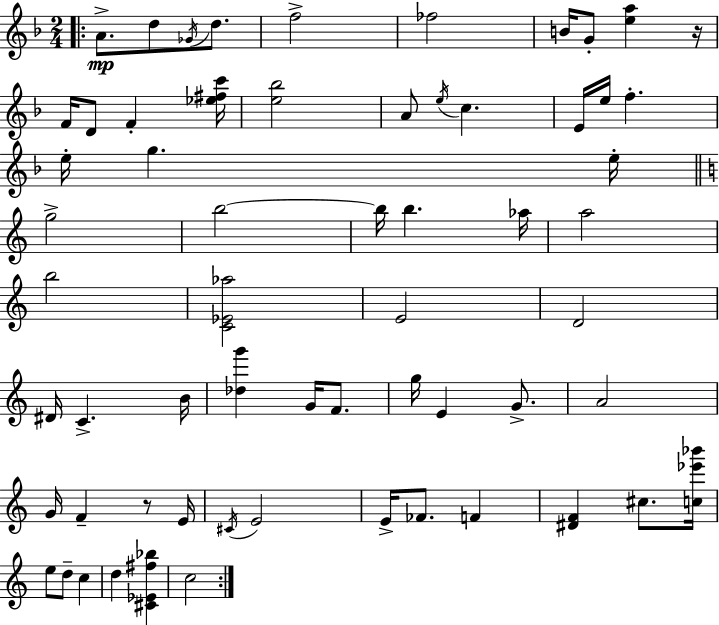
{
  \clef treble
  \numericTimeSignature
  \time 2/4
  \key d \minor
  \repeat volta 2 { \bar ".|:" a'8.->\mp d''8 \acciaccatura { ges'16 } d''8. | f''2-> | fes''2 | b'16 g'8-. <e'' a''>4 r16 | \break f'16 d'8 f'4-. <ees'' fis'' c'''>16 | <e'' bes''>2 | a'8 \acciaccatura { e''16 } c''4. | e'16 e''16 f''4.-. | \break e''16-. g''4. e''16-. | \bar "||" \break \key c \major g''2-> | b''2~ | b''16 b''4. aes''16 | a''2 | \break b''2 | <c' ees' aes''>2 | e'2 | d'2 | \break dis'16 c'4.-> b'16 | <des'' g'''>4 g'16 f'8. | g''16 e'4 g'8.-> | a'2 | \break g'16 f'4-- r8 e'16 | \acciaccatura { cis'16 } e'2 | e'16-> fes'8. f'4 | <dis' f'>4 cis''8. <c'' ees''' bes'''>16 | \break e''8 d''8-- c''4 | d''4 <cis' ees' fis'' bes''>4 | c''2 | }
}